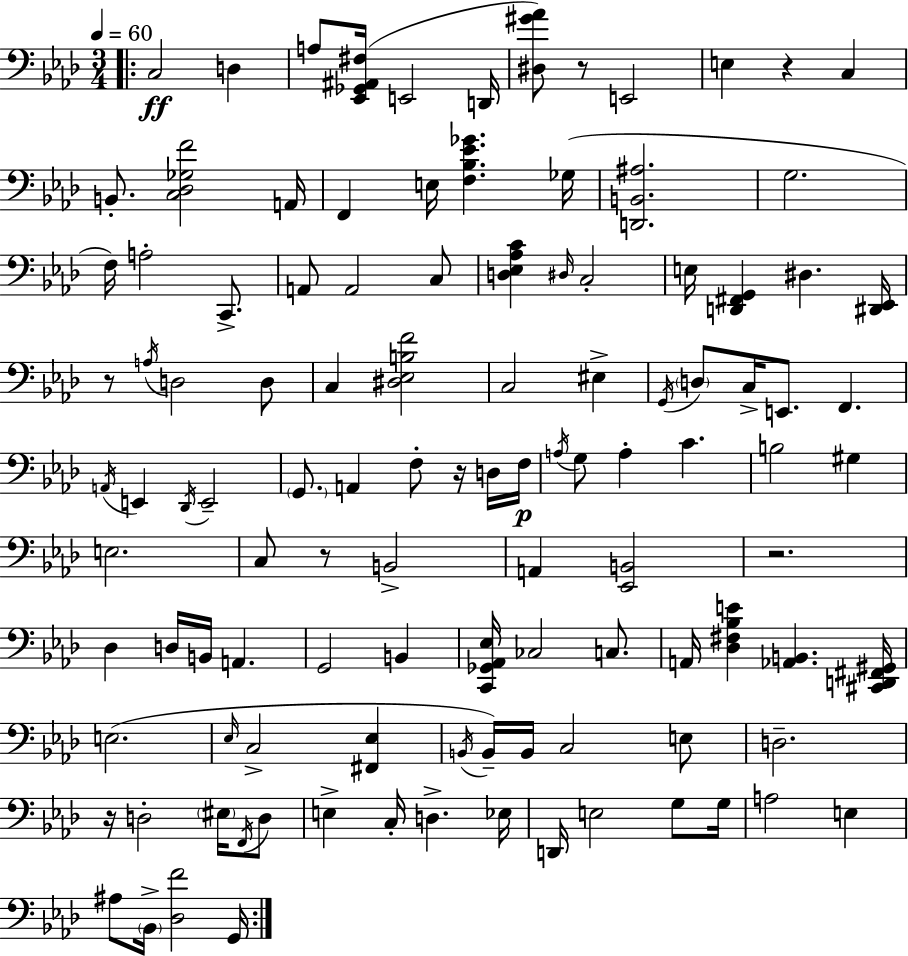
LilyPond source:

{
  \clef bass
  \numericTimeSignature
  \time 3/4
  \key aes \major
  \tempo 4 = 60
  \repeat volta 2 { \bar ".|:" c2\ff d4 | a8 <ees, ges, ais, fis>16( e,2 d,16 | <dis gis' aes'>8) r8 e,2 | e4 r4 c4 | \break b,8.-. <c des ges f'>2 a,16 | f,4 e16 <f bes ees' ges'>4. ges16( | <d, b, ais>2. | g2. | \break f16) a2-. c,8.-> | a,8 a,2 c8 | <d ees aes c'>4 \grace { dis16 } c2-. | e16 <d, fis, g,>4 dis4. <dis, ees,>16 | \break r8 \acciaccatura { a16 } d2 d8 | c4 <dis ees b f'>2 | c2 eis4-> | \acciaccatura { g,16 } \parenthesize d8 c16-> e,8. f,4. | \break \acciaccatura { a,16 } e,4 \acciaccatura { des,16 } e,2-- | \parenthesize g,8. a,4 f8-. r16 d16 f16\p | \acciaccatura { a16 } g8 a4-. c'4. | b2 gis4 | \break e2. | c8 r8 b,2-> | a,4 <ees, b,>2 | r2. | \break des4 d16 b,16 a,4. | g,2 b,4 | <c, ges, aes, ees>16 ces2 c8. | a,16 <des fis bes e'>4 <aes, b,>4. <cis, d, fis, gis,>16 | \break e2.( | \grace { ees16 } c2-> <fis, ees>4 | \acciaccatura { b,16 }) b,16-- b,16 c2 e8 | d2.-- | \break r16 d2-. \parenthesize eis16 \acciaccatura { f,16 } d8 | e4-> c16-. d4.-> ees16 | d,16 e2 g8 g16 | a2 e4 | \break ais8 \parenthesize bes,16-> <des f'>2 g,16 | }
}